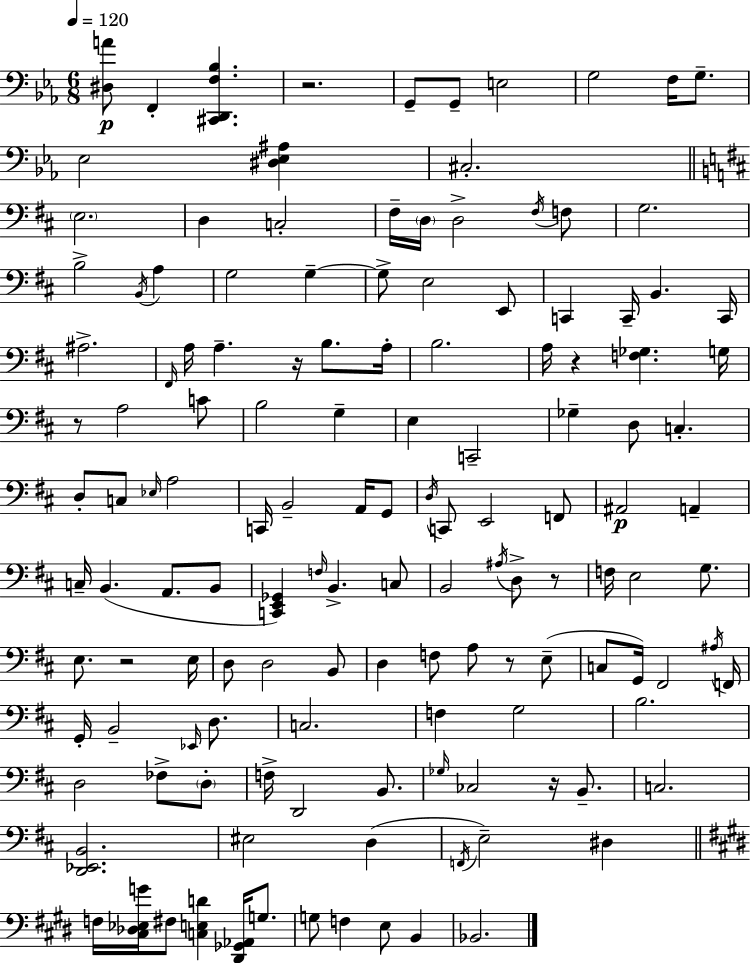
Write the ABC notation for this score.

X:1
T:
M:6/8
L:1/8
Q:1/4=120
K:Eb clef=bass
!p![^D,=A] .F,,2 [^C,,=D,,F,B,]3 | z6 | !tenuto!G,, !tenuto!G,, =E,4 | G,4 F,/2 !tenuto!G,3/2 |
E,4 [^D,E,^A,]2 | .^C,6 ||
K:D clef=bass
E,6 | D,2 .=C,4 | !tenuto!F,/2 D,/2 !accent!D,4 {/F,/2} =F, | G,6 |
!accent!B,4 {/B,,/2} A,2 | G,4 !tenuto!G,2- | !accent!G, E,4 E,, | =C,,2 !tenuto!=C,,/2 B,,3 =C,,/2 |
!accent!^A,6 | {F,,/2} A,/2 !tenuto!A,3 z/2 B,3/2 .A,/2 | B,6 | A,/2 z2 [=F,_G,]3 =G,/2 |
z A,4 =C | B,4 !tenuto!G,2 | E,2 !tenuto!=C,,4 | !tenuto!_G,2 D, .=C,3 |
.D, =C, {_E,/2} A,4 | =C,,/2 !tenuto!B,,4 A,,/2 G,, | {/D,/2} =C,, E,,4 =F,, | !p!^A,,4 !tenuto!=A,,2 |
!tenuto!=C,/2 (B,,3 A,,3/2 B,, | [=C,,E,,_G,,]2) {=F,/2} !accent!B,,3 =C, | B,,4 {/^A,/2} !accent!D, z | =F,/2 E,4 G,3/2 |
E,3/2 z4 E,/2 | D, D,4 B,, | D,2 =F, A, z (!tenuto!E, | =C, G,,/2) F,,4 {/^A,/2} =F,,/2 |
.G,,/2 !tenuto!B,,4 {_E,,/2} D,3/2 | =C,6 | =F,2 G,4 | B,6 |
D,4 !accent!_F, .D, | !accent!=F,/2 D,,4 B,,3/2 | {_G,/2} _C,4 z/2 !tenuto!B,,3/2 | =C,6 |
[D,,_E,,B,,]6 | ^E,4 (D,2 | {/=F,,/2} !tenuto!E,4) ^D,2 ||
K:E clef=bass
=F,/2 [C,_D,_E,=G]/2 ^F, [=C,=E,=D]2 [^D,,_G,,_A,,]/2 =G,3/2 | =G, =F,2 E, B,,2 | _B,,6 |]